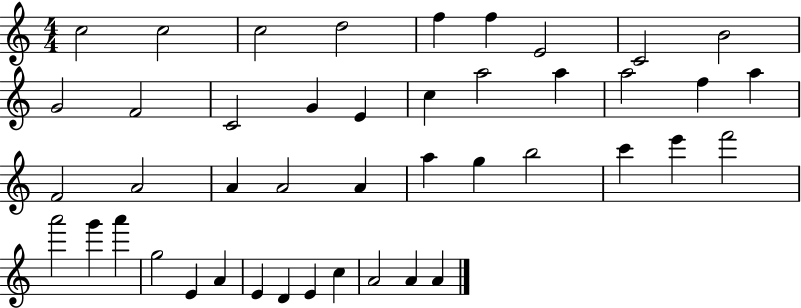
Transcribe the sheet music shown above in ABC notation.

X:1
T:
M:4/4
L:1/8
K:C
c4 c4 | c4 d4 | f2 f2 E4 | C4 B4 |
G4 F4 | C4 G2 E2 | c2 a4 a2 | a4 f2 a2 |
F4 A4 | A2 A4 A2 | a2 g2 b4 | c'2 e'2 f'4 |
a'4 g'2 a'2 | g4 E2 A2 | E2 D2 E2 c2 | A4 A2 A2 |]